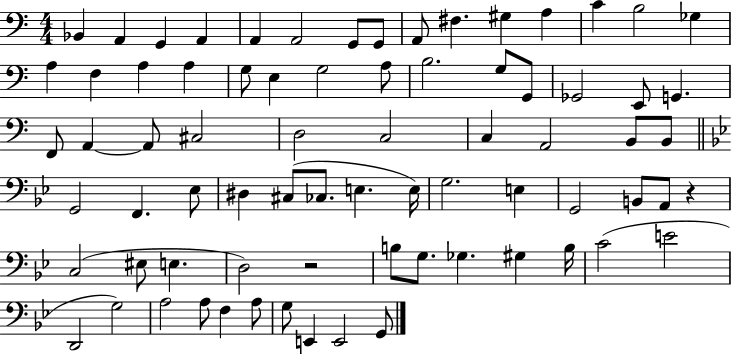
X:1
T:
M:4/4
L:1/8
K:C clef=bass
_B,,2 A,,2 G,,2 A,,2 | A,,2 A,,4 G,, G,, | A,, ^F,3 ^G,2 A,2 | C2 B,4 _G,2 |
A,2 F,2 A,2 A,2 | G, E,2 G,4 A, | B,6 G, G,, | _G,,4 E,, =G,,3 |
F,, A,,2- A,, ^C,4 | D,4 C,4 | C,2 A,,4 B,, B,, ||
K:Gm clef=bass
G,,4 F,,3 E, | ^D,2 (^C, _C,3/2 =E,3 =E,/2) | G,6 =E,2 | G,,4 =B,, A,, z2 |
(C,4 ^E, =E,3 | D,4) z4 | =B, G,3/2 _G,3 ^G,2 =B,/2 | (C4 =E4 |
D,,4 G,4) | A,4 A, F,2 A, | G, =E,,2 =E,,4 G,, |]